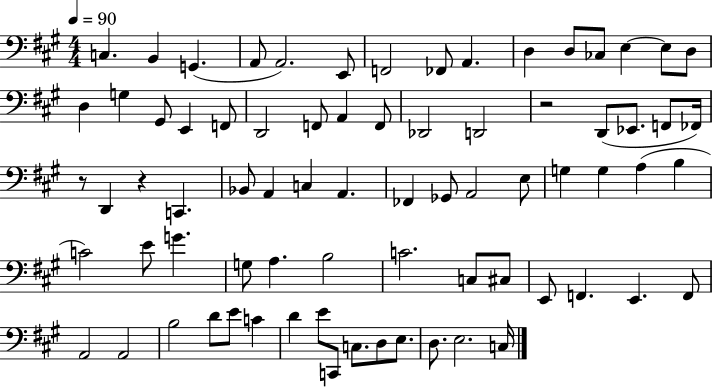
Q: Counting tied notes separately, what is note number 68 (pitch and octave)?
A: D3